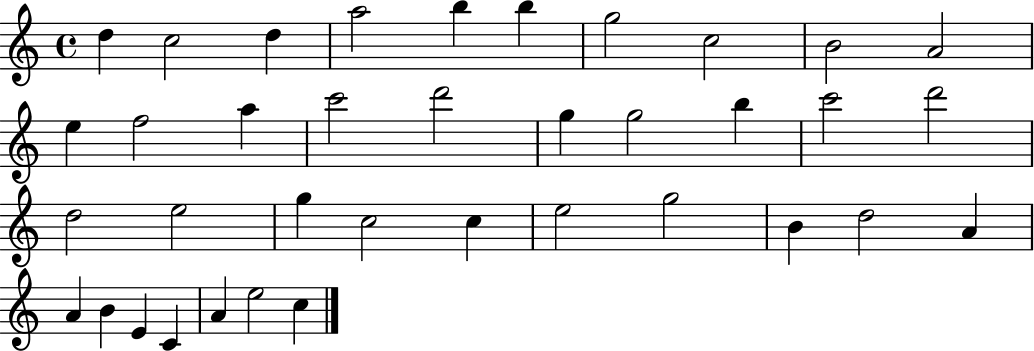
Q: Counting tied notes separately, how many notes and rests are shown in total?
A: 37